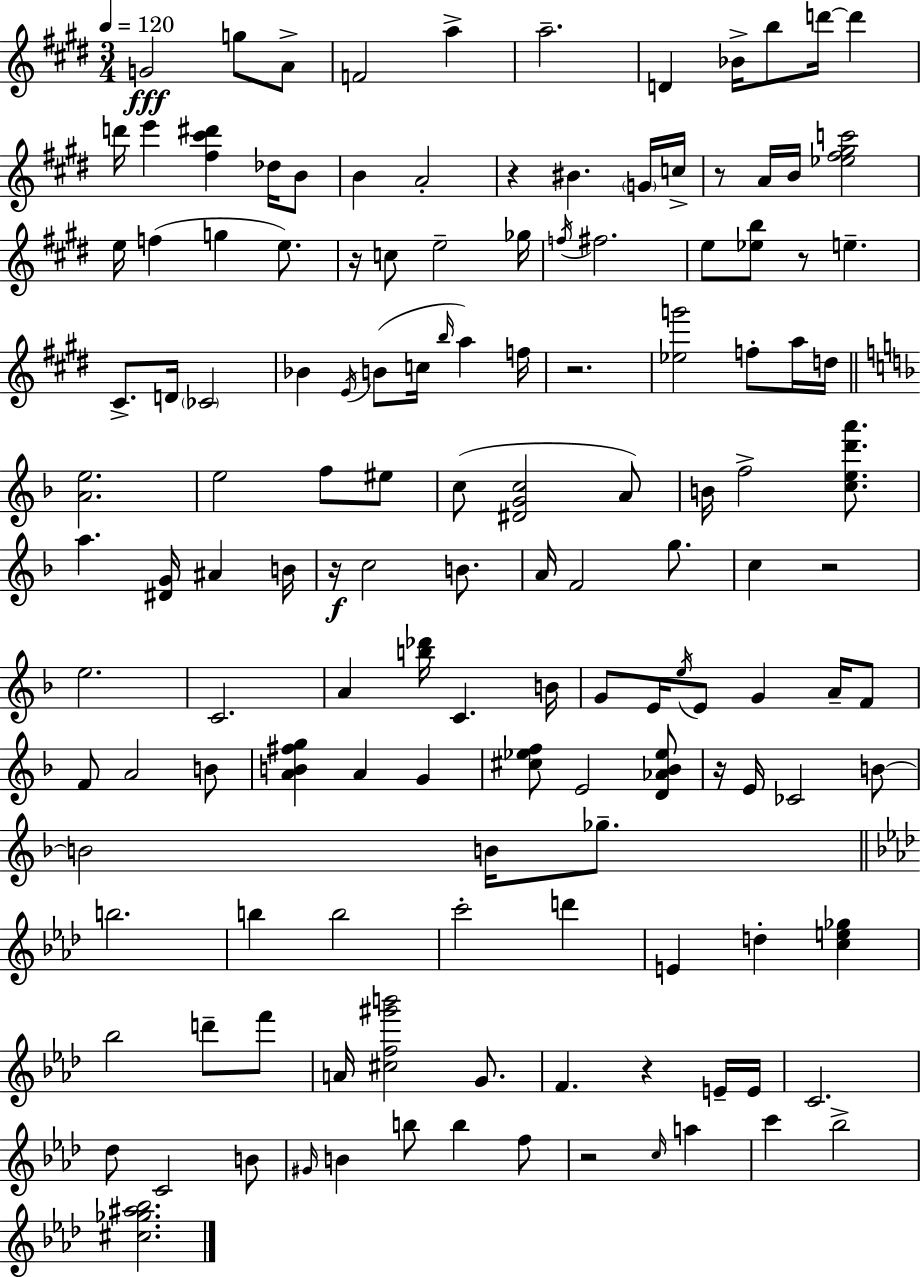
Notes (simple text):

G4/h G5/e A4/e F4/h A5/q A5/h. D4/q Bb4/s B5/e D6/s D6/q D6/s E6/q [F#5,C#6,D#6]/q Db5/s B4/e B4/q A4/h R/q B#4/q. G4/s C5/s R/e A4/s B4/s [Eb5,F#5,G#5,C6]/h E5/s F5/q G5/q E5/e. R/s C5/e E5/h Gb5/s {F5/s} F#5/h. E5/e [Eb5,B5]/e R/e E5/q. C#4/e. D4/s Cb4/h Bb4/q {E4/s} B4/e C5/s {B5/s} A5/q F5/s R/h. [Eb5,G6]/h F5/e A5/s D5/s [A4,E5]/h. E5/h F5/e E#5/e C5/e [D#4,G4,C5]/h A4/e B4/s F5/h [C5,E5,D6,A6]/e. A5/q. [D#4,G4]/s A#4/q B4/s R/s C5/h B4/e. A4/s F4/h G5/e. C5/q R/h E5/h. C4/h. A4/q [B5,Db6]/s C4/q. B4/s G4/e E4/s {E5/s} E4/e G4/q A4/s F4/e F4/e A4/h B4/e [A4,B4,F#5,G5]/q A4/q G4/q [C#5,Eb5,F5]/e E4/h [D4,Ab4,Bb4,Eb5]/e R/s E4/s Cb4/h B4/e B4/h B4/s Gb5/e. B5/h. B5/q B5/h C6/h D6/q E4/q D5/q [C5,E5,Gb5]/q Bb5/h D6/e F6/e A4/s [C#5,F5,G#6,B6]/h G4/e. F4/q. R/q E4/s E4/s C4/h. Db5/e C4/h B4/e {G#4/s} B4/q B5/e B5/q F5/e R/h {C5/s} A5/q C6/q Bb5/h [C#5,Gb5,A#5,Bb5]/h.